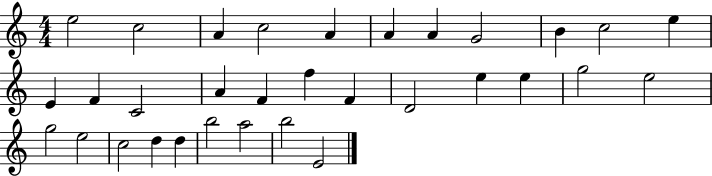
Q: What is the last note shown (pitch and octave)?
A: E4